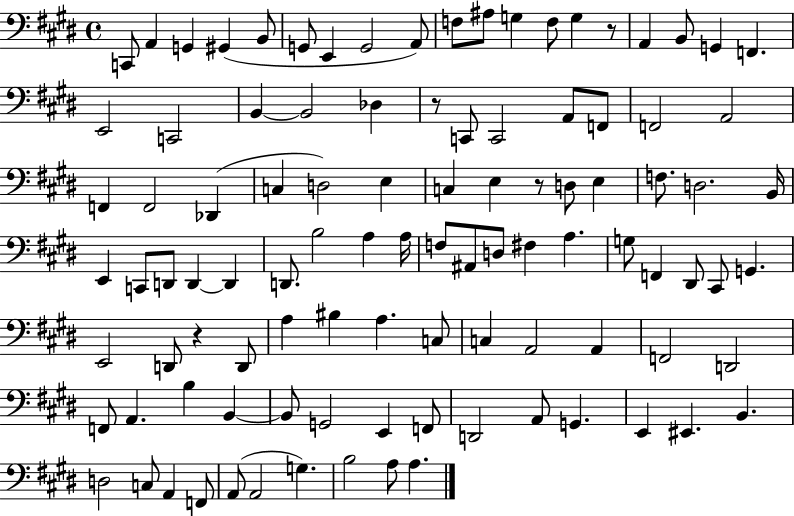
C2/e A2/q G2/q G#2/q B2/e G2/e E2/q G2/h A2/e F3/e A#3/e G3/q F3/e G3/q R/e A2/q B2/e G2/q F2/q. E2/h C2/h B2/q B2/h Db3/q R/e C2/e C2/h A2/e F2/e F2/h A2/h F2/q F2/h Db2/q C3/q D3/h E3/q C3/q E3/q R/e D3/e E3/q F3/e. D3/h. B2/s E2/q C2/e D2/e D2/q D2/q D2/e. B3/h A3/q A3/s F3/e A#2/e D3/e F#3/q A3/q. G3/e F2/q D#2/e C#2/e G2/q. E2/h D2/e R/q D2/e A3/q B#3/q A3/q. C3/e C3/q A2/h A2/q F2/h D2/h F2/e A2/q. B3/q B2/q B2/e G2/h E2/q F2/e D2/h A2/e G2/q. E2/q E#2/q. B2/q. D3/h C3/e A2/q F2/e A2/e A2/h G3/q. B3/h A3/e A3/q.